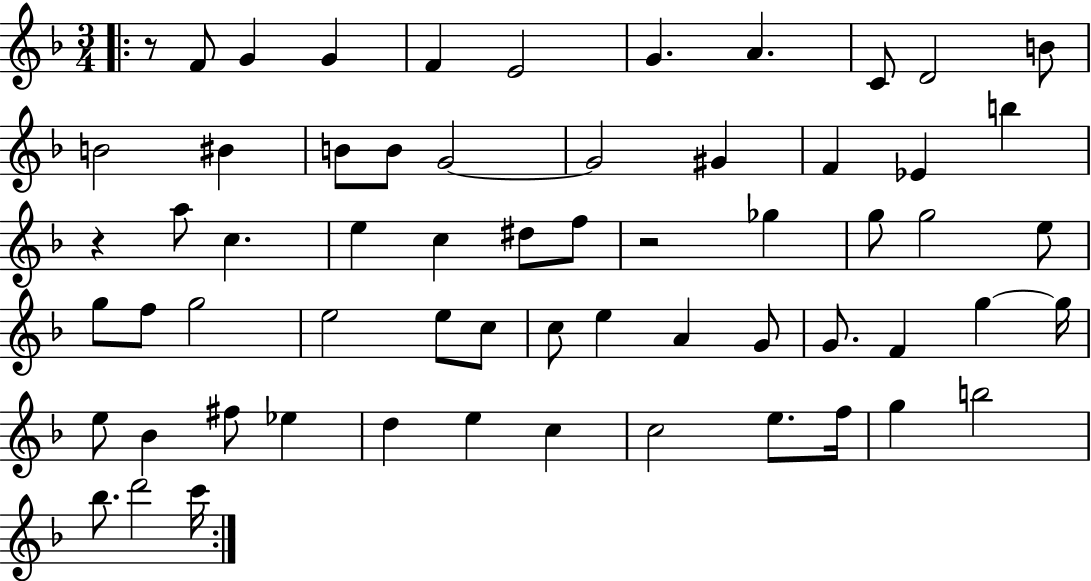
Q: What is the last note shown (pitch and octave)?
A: C6